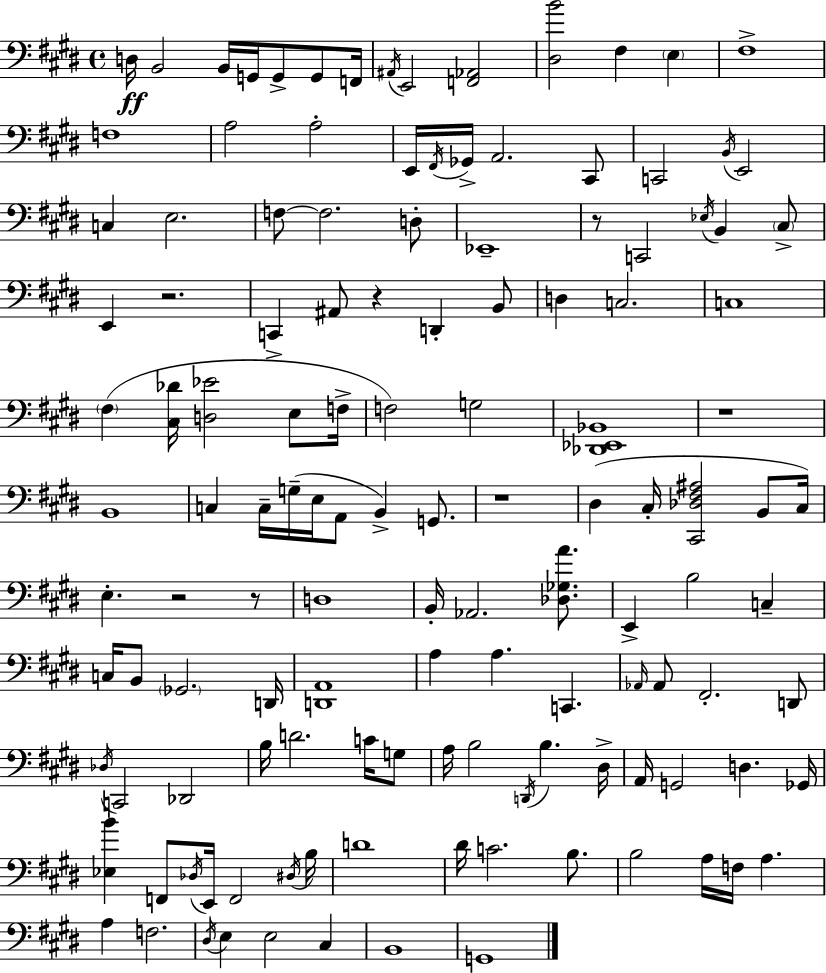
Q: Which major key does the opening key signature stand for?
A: E major